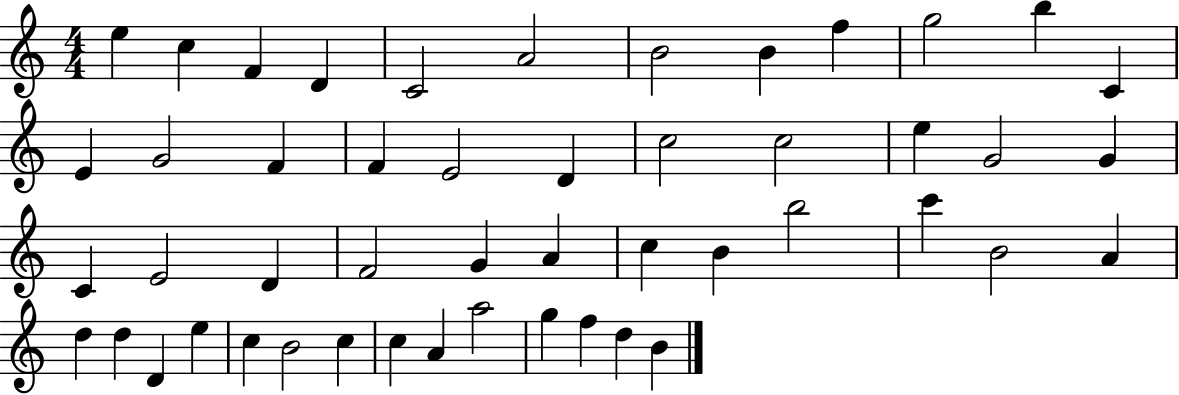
X:1
T:
M:4/4
L:1/8
K:C
e2 c2 F2 D2 | C4 A4 | B4 B2 f2 | g4 b2 C2 |
E2 G4 F2 | F2 E4 D2 | c4 c4 | e2 G4 G2 |
C2 E4 D2 | F4 G2 A2 | c2 B2 b4 | c'2 B4 A2 |
d2 d2 D2 e2 | c2 B4 c2 | c2 A2 a4 | g2 f2 d2 B2 |]